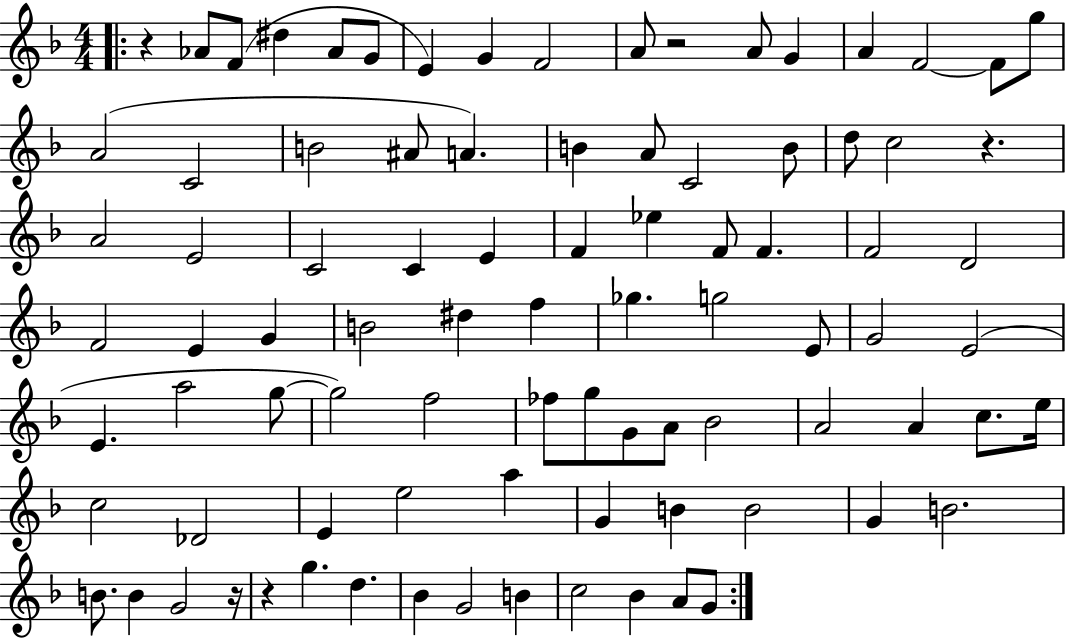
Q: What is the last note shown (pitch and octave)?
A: G4